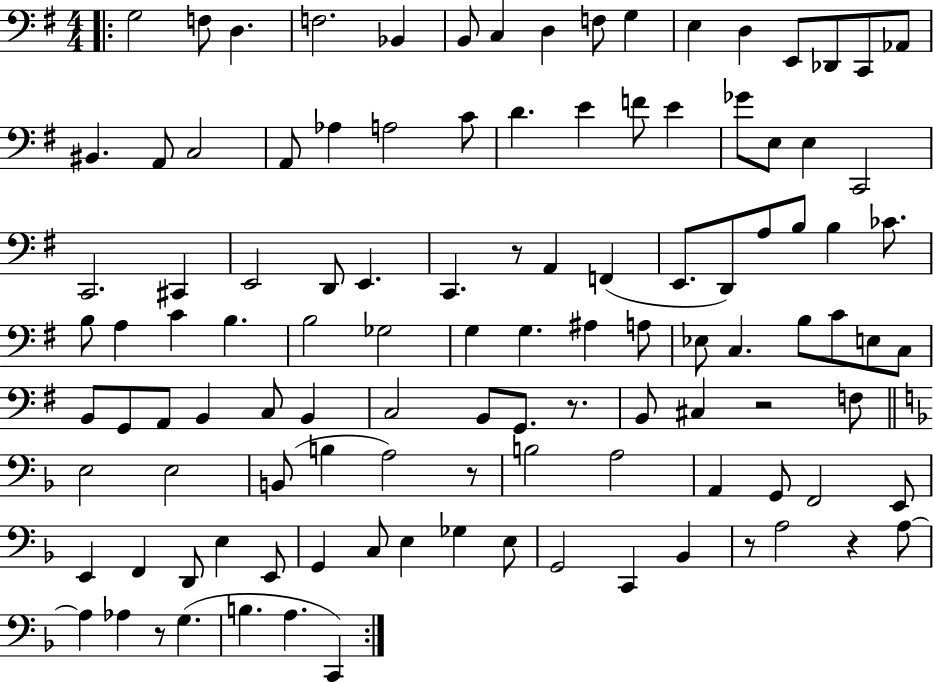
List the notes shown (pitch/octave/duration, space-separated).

G3/h F3/e D3/q. F3/h. Bb2/q B2/e C3/q D3/q F3/e G3/q E3/q D3/q E2/e Db2/e C2/e Ab2/e B#2/q. A2/e C3/h A2/e Ab3/q A3/h C4/e D4/q. E4/q F4/e E4/q Gb4/e E3/e E3/q C2/h C2/h. C#2/q E2/h D2/e E2/q. C2/q. R/e A2/q F2/q E2/e. D2/e A3/e B3/e B3/q Cb4/e. B3/e A3/q C4/q B3/q. B3/h Gb3/h G3/q G3/q. A#3/q A3/e Eb3/e C3/q. B3/e C4/e E3/e C3/e B2/e G2/e A2/e B2/q C3/e B2/q C3/h B2/e G2/e. R/e. B2/e C#3/q R/h F3/e E3/h E3/h B2/e B3/q A3/h R/e B3/h A3/h A2/q G2/e F2/h E2/e E2/q F2/q D2/e E3/q E2/e G2/q C3/e E3/q Gb3/q E3/e G2/h C2/q Bb2/q R/e A3/h R/q A3/e A3/q Ab3/q R/e G3/q. B3/q. A3/q. C2/q